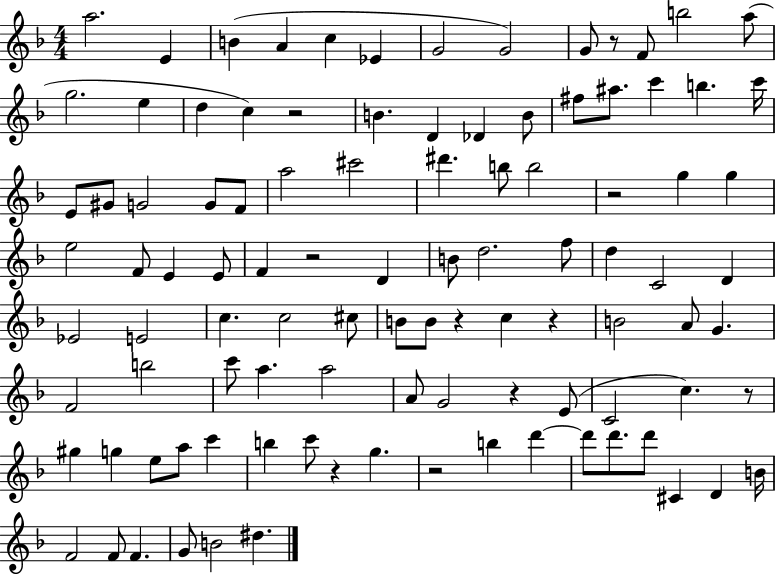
A5/h. E4/q B4/q A4/q C5/q Eb4/q G4/h G4/h G4/e R/e F4/e B5/h A5/e G5/h. E5/q D5/q C5/q R/h B4/q. D4/q Db4/q B4/e F#5/e A#5/e. C6/q B5/q. C6/s E4/e G#4/e G4/h G4/e F4/e A5/h C#6/h D#6/q. B5/e B5/h R/h G5/q G5/q E5/h F4/e E4/q E4/e F4/q R/h D4/q B4/e D5/h. F5/e D5/q C4/h D4/q Eb4/h E4/h C5/q. C5/h C#5/e B4/e B4/e R/q C5/q R/q B4/h A4/e G4/q. F4/h B5/h C6/e A5/q. A5/h A4/e G4/h R/q E4/e C4/h C5/q. R/e G#5/q G5/q E5/e A5/e C6/q B5/q C6/e R/q G5/q. R/h B5/q D6/q D6/e D6/e. D6/e C#4/q D4/q B4/s F4/h F4/e F4/q. G4/e B4/h D#5/q.